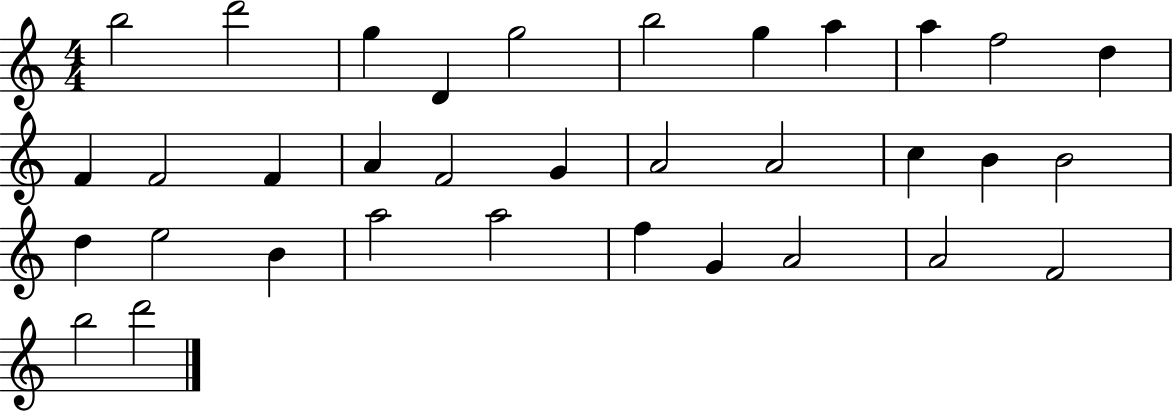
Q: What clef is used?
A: treble